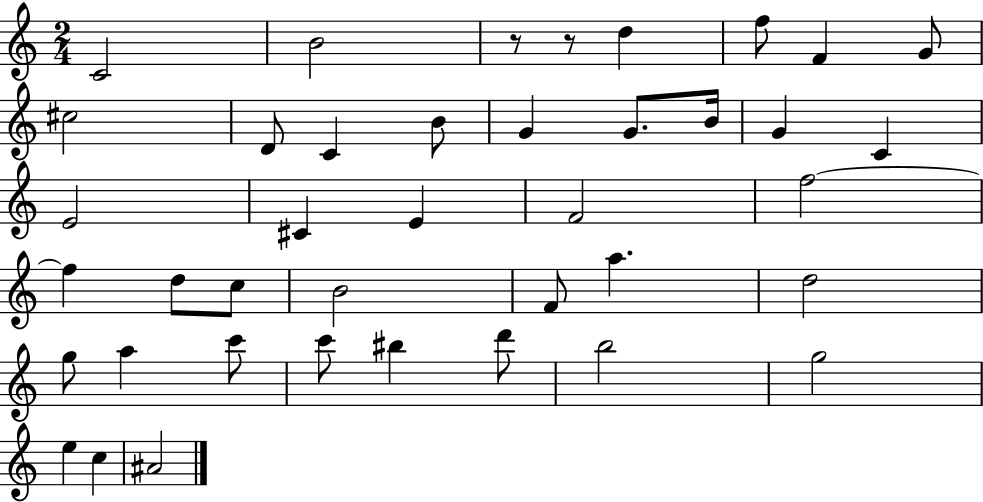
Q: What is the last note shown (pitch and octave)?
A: A#4